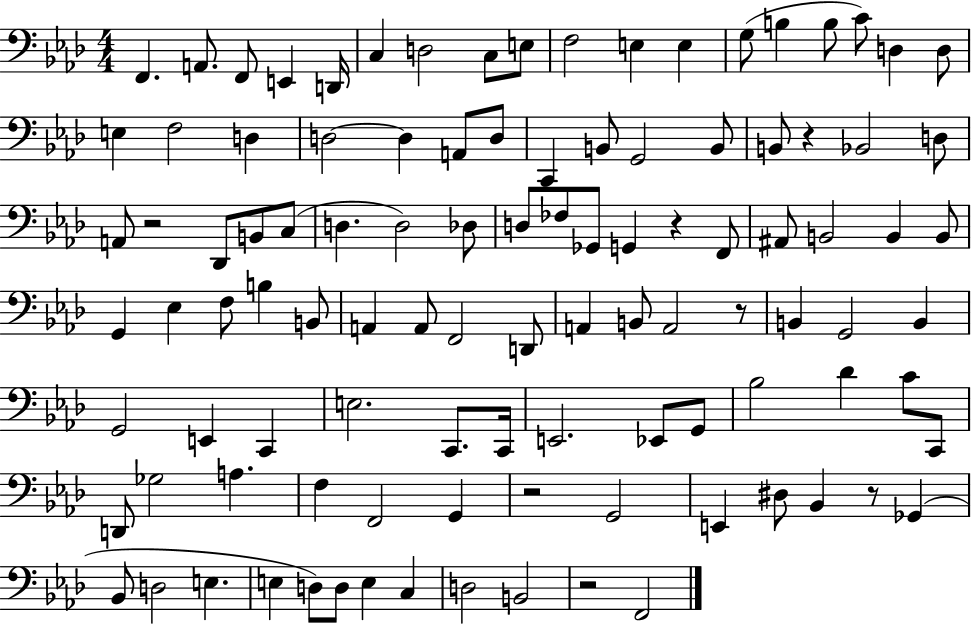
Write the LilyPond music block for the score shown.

{
  \clef bass
  \numericTimeSignature
  \time 4/4
  \key aes \major
  f,4. a,8. f,8 e,4 d,16 | c4 d2 c8 e8 | f2 e4 e4 | g8( b4 b8 c'8) d4 d8 | \break e4 f2 d4 | d2~ d4 a,8 d8 | c,4 b,8 g,2 b,8 | b,8 r4 bes,2 d8 | \break a,8 r2 des,8 b,8 c8( | d4. d2) des8 | d8 fes8 ges,8 g,4 r4 f,8 | ais,8 b,2 b,4 b,8 | \break g,4 ees4 f8 b4 b,8 | a,4 a,8 f,2 d,8 | a,4 b,8 a,2 r8 | b,4 g,2 b,4 | \break g,2 e,4 c,4 | e2. c,8. c,16 | e,2. ees,8 g,8 | bes2 des'4 c'8 c,8 | \break d,8 ges2 a4. | f4 f,2 g,4 | r2 g,2 | e,4 dis8 bes,4 r8 ges,4( | \break bes,8 d2 e4. | e4 d8) d8 e4 c4 | d2 b,2 | r2 f,2 | \break \bar "|."
}